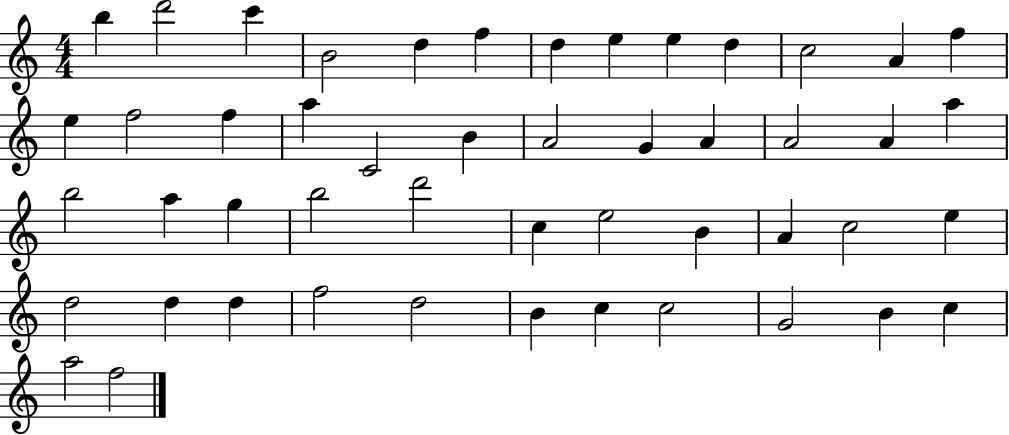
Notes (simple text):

B5/q D6/h C6/q B4/h D5/q F5/q D5/q E5/q E5/q D5/q C5/h A4/q F5/q E5/q F5/h F5/q A5/q C4/h B4/q A4/h G4/q A4/q A4/h A4/q A5/q B5/h A5/q G5/q B5/h D6/h C5/q E5/h B4/q A4/q C5/h E5/q D5/h D5/q D5/q F5/h D5/h B4/q C5/q C5/h G4/h B4/q C5/q A5/h F5/h